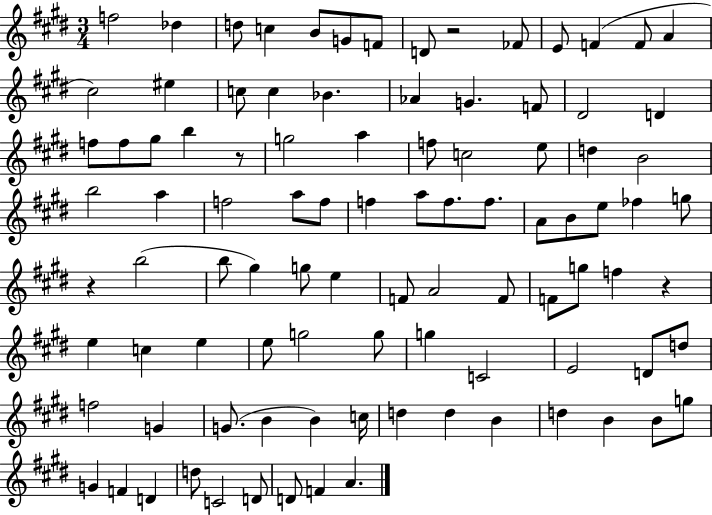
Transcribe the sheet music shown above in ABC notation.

X:1
T:
M:3/4
L:1/8
K:E
=f4 _d2 | =d =c2 B =G =F | =D z4 _F | E (=F2 =F A2 |
c4) ^e2 | =c =c2 _B3 | _A2 =G3 =F | D4 =D2 |
=f =f g b2 z | =g4 a2 | =f =c4 e | =d2 B4 |
b4 a2 | =f4 a =f | =f2 a =f3/2 =f3/2 | A B e _f2 =g |
z2 (b4 | b g2) =g e2 | =F A4 =F | =F =g =f2 z2 |
e2 =c2 e2 | e =g4 =g | =g2 =C4 | E4 =D =d |
=f4 =G2 | (=G3/2 B2 B2) =c/2 | =d2 =d2 B2 | =d2 B2 B =g |
=G2 =F2 =D2 | =d =C4 =D | =D =F2 A3 |]